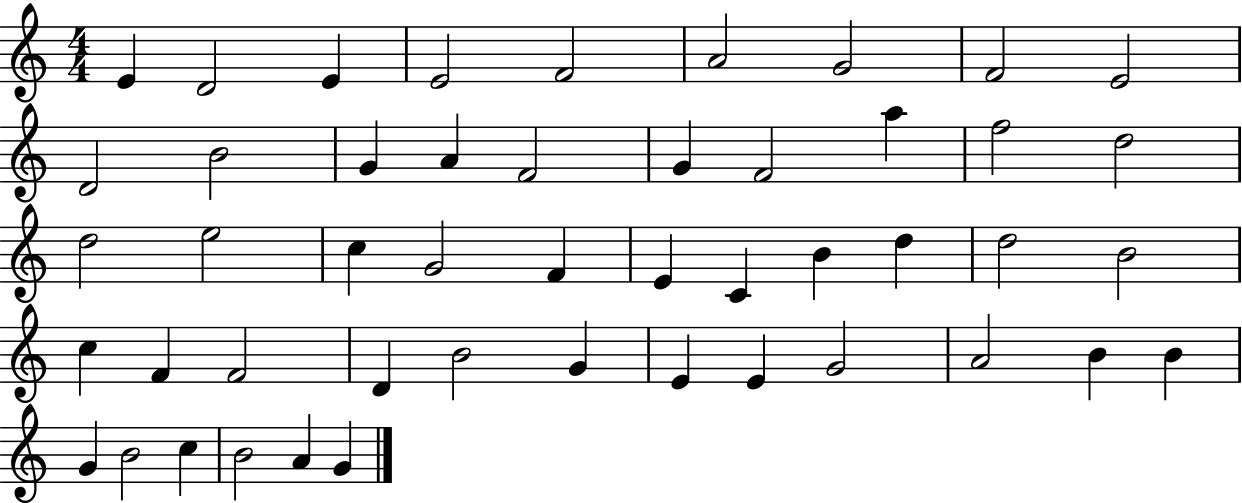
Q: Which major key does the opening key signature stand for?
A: C major